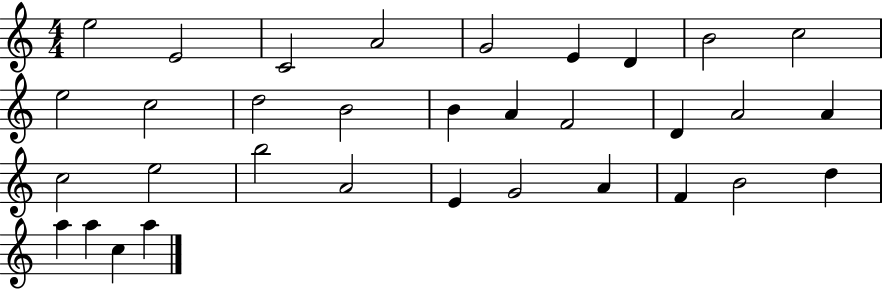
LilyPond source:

{
  \clef treble
  \numericTimeSignature
  \time 4/4
  \key c \major
  e''2 e'2 | c'2 a'2 | g'2 e'4 d'4 | b'2 c''2 | \break e''2 c''2 | d''2 b'2 | b'4 a'4 f'2 | d'4 a'2 a'4 | \break c''2 e''2 | b''2 a'2 | e'4 g'2 a'4 | f'4 b'2 d''4 | \break a''4 a''4 c''4 a''4 | \bar "|."
}